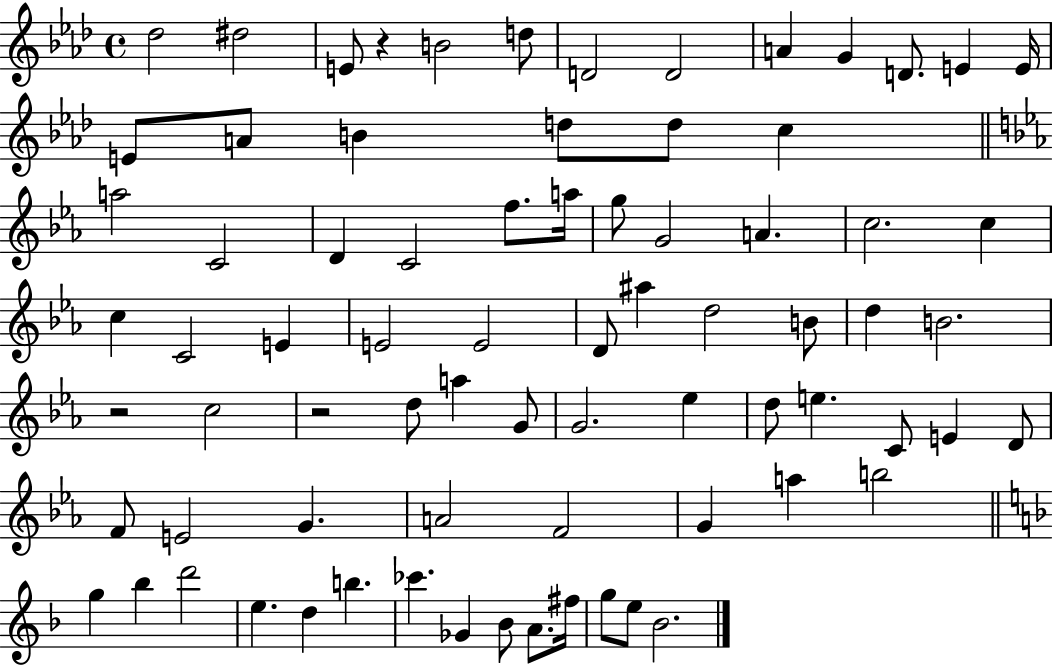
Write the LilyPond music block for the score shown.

{
  \clef treble
  \time 4/4
  \defaultTimeSignature
  \key aes \major
  des''2 dis''2 | e'8 r4 b'2 d''8 | d'2 d'2 | a'4 g'4 d'8. e'4 e'16 | \break e'8 a'8 b'4 d''8 d''8 c''4 | \bar "||" \break \key ees \major a''2 c'2 | d'4 c'2 f''8. a''16 | g''8 g'2 a'4. | c''2. c''4 | \break c''4 c'2 e'4 | e'2 e'2 | d'8 ais''4 d''2 b'8 | d''4 b'2. | \break r2 c''2 | r2 d''8 a''4 g'8 | g'2. ees''4 | d''8 e''4. c'8 e'4 d'8 | \break f'8 e'2 g'4. | a'2 f'2 | g'4 a''4 b''2 | \bar "||" \break \key d \minor g''4 bes''4 d'''2 | e''4. d''4 b''4. | ces'''4. ges'4 bes'8 a'8. fis''16 | g''8 e''8 bes'2. | \break \bar "|."
}